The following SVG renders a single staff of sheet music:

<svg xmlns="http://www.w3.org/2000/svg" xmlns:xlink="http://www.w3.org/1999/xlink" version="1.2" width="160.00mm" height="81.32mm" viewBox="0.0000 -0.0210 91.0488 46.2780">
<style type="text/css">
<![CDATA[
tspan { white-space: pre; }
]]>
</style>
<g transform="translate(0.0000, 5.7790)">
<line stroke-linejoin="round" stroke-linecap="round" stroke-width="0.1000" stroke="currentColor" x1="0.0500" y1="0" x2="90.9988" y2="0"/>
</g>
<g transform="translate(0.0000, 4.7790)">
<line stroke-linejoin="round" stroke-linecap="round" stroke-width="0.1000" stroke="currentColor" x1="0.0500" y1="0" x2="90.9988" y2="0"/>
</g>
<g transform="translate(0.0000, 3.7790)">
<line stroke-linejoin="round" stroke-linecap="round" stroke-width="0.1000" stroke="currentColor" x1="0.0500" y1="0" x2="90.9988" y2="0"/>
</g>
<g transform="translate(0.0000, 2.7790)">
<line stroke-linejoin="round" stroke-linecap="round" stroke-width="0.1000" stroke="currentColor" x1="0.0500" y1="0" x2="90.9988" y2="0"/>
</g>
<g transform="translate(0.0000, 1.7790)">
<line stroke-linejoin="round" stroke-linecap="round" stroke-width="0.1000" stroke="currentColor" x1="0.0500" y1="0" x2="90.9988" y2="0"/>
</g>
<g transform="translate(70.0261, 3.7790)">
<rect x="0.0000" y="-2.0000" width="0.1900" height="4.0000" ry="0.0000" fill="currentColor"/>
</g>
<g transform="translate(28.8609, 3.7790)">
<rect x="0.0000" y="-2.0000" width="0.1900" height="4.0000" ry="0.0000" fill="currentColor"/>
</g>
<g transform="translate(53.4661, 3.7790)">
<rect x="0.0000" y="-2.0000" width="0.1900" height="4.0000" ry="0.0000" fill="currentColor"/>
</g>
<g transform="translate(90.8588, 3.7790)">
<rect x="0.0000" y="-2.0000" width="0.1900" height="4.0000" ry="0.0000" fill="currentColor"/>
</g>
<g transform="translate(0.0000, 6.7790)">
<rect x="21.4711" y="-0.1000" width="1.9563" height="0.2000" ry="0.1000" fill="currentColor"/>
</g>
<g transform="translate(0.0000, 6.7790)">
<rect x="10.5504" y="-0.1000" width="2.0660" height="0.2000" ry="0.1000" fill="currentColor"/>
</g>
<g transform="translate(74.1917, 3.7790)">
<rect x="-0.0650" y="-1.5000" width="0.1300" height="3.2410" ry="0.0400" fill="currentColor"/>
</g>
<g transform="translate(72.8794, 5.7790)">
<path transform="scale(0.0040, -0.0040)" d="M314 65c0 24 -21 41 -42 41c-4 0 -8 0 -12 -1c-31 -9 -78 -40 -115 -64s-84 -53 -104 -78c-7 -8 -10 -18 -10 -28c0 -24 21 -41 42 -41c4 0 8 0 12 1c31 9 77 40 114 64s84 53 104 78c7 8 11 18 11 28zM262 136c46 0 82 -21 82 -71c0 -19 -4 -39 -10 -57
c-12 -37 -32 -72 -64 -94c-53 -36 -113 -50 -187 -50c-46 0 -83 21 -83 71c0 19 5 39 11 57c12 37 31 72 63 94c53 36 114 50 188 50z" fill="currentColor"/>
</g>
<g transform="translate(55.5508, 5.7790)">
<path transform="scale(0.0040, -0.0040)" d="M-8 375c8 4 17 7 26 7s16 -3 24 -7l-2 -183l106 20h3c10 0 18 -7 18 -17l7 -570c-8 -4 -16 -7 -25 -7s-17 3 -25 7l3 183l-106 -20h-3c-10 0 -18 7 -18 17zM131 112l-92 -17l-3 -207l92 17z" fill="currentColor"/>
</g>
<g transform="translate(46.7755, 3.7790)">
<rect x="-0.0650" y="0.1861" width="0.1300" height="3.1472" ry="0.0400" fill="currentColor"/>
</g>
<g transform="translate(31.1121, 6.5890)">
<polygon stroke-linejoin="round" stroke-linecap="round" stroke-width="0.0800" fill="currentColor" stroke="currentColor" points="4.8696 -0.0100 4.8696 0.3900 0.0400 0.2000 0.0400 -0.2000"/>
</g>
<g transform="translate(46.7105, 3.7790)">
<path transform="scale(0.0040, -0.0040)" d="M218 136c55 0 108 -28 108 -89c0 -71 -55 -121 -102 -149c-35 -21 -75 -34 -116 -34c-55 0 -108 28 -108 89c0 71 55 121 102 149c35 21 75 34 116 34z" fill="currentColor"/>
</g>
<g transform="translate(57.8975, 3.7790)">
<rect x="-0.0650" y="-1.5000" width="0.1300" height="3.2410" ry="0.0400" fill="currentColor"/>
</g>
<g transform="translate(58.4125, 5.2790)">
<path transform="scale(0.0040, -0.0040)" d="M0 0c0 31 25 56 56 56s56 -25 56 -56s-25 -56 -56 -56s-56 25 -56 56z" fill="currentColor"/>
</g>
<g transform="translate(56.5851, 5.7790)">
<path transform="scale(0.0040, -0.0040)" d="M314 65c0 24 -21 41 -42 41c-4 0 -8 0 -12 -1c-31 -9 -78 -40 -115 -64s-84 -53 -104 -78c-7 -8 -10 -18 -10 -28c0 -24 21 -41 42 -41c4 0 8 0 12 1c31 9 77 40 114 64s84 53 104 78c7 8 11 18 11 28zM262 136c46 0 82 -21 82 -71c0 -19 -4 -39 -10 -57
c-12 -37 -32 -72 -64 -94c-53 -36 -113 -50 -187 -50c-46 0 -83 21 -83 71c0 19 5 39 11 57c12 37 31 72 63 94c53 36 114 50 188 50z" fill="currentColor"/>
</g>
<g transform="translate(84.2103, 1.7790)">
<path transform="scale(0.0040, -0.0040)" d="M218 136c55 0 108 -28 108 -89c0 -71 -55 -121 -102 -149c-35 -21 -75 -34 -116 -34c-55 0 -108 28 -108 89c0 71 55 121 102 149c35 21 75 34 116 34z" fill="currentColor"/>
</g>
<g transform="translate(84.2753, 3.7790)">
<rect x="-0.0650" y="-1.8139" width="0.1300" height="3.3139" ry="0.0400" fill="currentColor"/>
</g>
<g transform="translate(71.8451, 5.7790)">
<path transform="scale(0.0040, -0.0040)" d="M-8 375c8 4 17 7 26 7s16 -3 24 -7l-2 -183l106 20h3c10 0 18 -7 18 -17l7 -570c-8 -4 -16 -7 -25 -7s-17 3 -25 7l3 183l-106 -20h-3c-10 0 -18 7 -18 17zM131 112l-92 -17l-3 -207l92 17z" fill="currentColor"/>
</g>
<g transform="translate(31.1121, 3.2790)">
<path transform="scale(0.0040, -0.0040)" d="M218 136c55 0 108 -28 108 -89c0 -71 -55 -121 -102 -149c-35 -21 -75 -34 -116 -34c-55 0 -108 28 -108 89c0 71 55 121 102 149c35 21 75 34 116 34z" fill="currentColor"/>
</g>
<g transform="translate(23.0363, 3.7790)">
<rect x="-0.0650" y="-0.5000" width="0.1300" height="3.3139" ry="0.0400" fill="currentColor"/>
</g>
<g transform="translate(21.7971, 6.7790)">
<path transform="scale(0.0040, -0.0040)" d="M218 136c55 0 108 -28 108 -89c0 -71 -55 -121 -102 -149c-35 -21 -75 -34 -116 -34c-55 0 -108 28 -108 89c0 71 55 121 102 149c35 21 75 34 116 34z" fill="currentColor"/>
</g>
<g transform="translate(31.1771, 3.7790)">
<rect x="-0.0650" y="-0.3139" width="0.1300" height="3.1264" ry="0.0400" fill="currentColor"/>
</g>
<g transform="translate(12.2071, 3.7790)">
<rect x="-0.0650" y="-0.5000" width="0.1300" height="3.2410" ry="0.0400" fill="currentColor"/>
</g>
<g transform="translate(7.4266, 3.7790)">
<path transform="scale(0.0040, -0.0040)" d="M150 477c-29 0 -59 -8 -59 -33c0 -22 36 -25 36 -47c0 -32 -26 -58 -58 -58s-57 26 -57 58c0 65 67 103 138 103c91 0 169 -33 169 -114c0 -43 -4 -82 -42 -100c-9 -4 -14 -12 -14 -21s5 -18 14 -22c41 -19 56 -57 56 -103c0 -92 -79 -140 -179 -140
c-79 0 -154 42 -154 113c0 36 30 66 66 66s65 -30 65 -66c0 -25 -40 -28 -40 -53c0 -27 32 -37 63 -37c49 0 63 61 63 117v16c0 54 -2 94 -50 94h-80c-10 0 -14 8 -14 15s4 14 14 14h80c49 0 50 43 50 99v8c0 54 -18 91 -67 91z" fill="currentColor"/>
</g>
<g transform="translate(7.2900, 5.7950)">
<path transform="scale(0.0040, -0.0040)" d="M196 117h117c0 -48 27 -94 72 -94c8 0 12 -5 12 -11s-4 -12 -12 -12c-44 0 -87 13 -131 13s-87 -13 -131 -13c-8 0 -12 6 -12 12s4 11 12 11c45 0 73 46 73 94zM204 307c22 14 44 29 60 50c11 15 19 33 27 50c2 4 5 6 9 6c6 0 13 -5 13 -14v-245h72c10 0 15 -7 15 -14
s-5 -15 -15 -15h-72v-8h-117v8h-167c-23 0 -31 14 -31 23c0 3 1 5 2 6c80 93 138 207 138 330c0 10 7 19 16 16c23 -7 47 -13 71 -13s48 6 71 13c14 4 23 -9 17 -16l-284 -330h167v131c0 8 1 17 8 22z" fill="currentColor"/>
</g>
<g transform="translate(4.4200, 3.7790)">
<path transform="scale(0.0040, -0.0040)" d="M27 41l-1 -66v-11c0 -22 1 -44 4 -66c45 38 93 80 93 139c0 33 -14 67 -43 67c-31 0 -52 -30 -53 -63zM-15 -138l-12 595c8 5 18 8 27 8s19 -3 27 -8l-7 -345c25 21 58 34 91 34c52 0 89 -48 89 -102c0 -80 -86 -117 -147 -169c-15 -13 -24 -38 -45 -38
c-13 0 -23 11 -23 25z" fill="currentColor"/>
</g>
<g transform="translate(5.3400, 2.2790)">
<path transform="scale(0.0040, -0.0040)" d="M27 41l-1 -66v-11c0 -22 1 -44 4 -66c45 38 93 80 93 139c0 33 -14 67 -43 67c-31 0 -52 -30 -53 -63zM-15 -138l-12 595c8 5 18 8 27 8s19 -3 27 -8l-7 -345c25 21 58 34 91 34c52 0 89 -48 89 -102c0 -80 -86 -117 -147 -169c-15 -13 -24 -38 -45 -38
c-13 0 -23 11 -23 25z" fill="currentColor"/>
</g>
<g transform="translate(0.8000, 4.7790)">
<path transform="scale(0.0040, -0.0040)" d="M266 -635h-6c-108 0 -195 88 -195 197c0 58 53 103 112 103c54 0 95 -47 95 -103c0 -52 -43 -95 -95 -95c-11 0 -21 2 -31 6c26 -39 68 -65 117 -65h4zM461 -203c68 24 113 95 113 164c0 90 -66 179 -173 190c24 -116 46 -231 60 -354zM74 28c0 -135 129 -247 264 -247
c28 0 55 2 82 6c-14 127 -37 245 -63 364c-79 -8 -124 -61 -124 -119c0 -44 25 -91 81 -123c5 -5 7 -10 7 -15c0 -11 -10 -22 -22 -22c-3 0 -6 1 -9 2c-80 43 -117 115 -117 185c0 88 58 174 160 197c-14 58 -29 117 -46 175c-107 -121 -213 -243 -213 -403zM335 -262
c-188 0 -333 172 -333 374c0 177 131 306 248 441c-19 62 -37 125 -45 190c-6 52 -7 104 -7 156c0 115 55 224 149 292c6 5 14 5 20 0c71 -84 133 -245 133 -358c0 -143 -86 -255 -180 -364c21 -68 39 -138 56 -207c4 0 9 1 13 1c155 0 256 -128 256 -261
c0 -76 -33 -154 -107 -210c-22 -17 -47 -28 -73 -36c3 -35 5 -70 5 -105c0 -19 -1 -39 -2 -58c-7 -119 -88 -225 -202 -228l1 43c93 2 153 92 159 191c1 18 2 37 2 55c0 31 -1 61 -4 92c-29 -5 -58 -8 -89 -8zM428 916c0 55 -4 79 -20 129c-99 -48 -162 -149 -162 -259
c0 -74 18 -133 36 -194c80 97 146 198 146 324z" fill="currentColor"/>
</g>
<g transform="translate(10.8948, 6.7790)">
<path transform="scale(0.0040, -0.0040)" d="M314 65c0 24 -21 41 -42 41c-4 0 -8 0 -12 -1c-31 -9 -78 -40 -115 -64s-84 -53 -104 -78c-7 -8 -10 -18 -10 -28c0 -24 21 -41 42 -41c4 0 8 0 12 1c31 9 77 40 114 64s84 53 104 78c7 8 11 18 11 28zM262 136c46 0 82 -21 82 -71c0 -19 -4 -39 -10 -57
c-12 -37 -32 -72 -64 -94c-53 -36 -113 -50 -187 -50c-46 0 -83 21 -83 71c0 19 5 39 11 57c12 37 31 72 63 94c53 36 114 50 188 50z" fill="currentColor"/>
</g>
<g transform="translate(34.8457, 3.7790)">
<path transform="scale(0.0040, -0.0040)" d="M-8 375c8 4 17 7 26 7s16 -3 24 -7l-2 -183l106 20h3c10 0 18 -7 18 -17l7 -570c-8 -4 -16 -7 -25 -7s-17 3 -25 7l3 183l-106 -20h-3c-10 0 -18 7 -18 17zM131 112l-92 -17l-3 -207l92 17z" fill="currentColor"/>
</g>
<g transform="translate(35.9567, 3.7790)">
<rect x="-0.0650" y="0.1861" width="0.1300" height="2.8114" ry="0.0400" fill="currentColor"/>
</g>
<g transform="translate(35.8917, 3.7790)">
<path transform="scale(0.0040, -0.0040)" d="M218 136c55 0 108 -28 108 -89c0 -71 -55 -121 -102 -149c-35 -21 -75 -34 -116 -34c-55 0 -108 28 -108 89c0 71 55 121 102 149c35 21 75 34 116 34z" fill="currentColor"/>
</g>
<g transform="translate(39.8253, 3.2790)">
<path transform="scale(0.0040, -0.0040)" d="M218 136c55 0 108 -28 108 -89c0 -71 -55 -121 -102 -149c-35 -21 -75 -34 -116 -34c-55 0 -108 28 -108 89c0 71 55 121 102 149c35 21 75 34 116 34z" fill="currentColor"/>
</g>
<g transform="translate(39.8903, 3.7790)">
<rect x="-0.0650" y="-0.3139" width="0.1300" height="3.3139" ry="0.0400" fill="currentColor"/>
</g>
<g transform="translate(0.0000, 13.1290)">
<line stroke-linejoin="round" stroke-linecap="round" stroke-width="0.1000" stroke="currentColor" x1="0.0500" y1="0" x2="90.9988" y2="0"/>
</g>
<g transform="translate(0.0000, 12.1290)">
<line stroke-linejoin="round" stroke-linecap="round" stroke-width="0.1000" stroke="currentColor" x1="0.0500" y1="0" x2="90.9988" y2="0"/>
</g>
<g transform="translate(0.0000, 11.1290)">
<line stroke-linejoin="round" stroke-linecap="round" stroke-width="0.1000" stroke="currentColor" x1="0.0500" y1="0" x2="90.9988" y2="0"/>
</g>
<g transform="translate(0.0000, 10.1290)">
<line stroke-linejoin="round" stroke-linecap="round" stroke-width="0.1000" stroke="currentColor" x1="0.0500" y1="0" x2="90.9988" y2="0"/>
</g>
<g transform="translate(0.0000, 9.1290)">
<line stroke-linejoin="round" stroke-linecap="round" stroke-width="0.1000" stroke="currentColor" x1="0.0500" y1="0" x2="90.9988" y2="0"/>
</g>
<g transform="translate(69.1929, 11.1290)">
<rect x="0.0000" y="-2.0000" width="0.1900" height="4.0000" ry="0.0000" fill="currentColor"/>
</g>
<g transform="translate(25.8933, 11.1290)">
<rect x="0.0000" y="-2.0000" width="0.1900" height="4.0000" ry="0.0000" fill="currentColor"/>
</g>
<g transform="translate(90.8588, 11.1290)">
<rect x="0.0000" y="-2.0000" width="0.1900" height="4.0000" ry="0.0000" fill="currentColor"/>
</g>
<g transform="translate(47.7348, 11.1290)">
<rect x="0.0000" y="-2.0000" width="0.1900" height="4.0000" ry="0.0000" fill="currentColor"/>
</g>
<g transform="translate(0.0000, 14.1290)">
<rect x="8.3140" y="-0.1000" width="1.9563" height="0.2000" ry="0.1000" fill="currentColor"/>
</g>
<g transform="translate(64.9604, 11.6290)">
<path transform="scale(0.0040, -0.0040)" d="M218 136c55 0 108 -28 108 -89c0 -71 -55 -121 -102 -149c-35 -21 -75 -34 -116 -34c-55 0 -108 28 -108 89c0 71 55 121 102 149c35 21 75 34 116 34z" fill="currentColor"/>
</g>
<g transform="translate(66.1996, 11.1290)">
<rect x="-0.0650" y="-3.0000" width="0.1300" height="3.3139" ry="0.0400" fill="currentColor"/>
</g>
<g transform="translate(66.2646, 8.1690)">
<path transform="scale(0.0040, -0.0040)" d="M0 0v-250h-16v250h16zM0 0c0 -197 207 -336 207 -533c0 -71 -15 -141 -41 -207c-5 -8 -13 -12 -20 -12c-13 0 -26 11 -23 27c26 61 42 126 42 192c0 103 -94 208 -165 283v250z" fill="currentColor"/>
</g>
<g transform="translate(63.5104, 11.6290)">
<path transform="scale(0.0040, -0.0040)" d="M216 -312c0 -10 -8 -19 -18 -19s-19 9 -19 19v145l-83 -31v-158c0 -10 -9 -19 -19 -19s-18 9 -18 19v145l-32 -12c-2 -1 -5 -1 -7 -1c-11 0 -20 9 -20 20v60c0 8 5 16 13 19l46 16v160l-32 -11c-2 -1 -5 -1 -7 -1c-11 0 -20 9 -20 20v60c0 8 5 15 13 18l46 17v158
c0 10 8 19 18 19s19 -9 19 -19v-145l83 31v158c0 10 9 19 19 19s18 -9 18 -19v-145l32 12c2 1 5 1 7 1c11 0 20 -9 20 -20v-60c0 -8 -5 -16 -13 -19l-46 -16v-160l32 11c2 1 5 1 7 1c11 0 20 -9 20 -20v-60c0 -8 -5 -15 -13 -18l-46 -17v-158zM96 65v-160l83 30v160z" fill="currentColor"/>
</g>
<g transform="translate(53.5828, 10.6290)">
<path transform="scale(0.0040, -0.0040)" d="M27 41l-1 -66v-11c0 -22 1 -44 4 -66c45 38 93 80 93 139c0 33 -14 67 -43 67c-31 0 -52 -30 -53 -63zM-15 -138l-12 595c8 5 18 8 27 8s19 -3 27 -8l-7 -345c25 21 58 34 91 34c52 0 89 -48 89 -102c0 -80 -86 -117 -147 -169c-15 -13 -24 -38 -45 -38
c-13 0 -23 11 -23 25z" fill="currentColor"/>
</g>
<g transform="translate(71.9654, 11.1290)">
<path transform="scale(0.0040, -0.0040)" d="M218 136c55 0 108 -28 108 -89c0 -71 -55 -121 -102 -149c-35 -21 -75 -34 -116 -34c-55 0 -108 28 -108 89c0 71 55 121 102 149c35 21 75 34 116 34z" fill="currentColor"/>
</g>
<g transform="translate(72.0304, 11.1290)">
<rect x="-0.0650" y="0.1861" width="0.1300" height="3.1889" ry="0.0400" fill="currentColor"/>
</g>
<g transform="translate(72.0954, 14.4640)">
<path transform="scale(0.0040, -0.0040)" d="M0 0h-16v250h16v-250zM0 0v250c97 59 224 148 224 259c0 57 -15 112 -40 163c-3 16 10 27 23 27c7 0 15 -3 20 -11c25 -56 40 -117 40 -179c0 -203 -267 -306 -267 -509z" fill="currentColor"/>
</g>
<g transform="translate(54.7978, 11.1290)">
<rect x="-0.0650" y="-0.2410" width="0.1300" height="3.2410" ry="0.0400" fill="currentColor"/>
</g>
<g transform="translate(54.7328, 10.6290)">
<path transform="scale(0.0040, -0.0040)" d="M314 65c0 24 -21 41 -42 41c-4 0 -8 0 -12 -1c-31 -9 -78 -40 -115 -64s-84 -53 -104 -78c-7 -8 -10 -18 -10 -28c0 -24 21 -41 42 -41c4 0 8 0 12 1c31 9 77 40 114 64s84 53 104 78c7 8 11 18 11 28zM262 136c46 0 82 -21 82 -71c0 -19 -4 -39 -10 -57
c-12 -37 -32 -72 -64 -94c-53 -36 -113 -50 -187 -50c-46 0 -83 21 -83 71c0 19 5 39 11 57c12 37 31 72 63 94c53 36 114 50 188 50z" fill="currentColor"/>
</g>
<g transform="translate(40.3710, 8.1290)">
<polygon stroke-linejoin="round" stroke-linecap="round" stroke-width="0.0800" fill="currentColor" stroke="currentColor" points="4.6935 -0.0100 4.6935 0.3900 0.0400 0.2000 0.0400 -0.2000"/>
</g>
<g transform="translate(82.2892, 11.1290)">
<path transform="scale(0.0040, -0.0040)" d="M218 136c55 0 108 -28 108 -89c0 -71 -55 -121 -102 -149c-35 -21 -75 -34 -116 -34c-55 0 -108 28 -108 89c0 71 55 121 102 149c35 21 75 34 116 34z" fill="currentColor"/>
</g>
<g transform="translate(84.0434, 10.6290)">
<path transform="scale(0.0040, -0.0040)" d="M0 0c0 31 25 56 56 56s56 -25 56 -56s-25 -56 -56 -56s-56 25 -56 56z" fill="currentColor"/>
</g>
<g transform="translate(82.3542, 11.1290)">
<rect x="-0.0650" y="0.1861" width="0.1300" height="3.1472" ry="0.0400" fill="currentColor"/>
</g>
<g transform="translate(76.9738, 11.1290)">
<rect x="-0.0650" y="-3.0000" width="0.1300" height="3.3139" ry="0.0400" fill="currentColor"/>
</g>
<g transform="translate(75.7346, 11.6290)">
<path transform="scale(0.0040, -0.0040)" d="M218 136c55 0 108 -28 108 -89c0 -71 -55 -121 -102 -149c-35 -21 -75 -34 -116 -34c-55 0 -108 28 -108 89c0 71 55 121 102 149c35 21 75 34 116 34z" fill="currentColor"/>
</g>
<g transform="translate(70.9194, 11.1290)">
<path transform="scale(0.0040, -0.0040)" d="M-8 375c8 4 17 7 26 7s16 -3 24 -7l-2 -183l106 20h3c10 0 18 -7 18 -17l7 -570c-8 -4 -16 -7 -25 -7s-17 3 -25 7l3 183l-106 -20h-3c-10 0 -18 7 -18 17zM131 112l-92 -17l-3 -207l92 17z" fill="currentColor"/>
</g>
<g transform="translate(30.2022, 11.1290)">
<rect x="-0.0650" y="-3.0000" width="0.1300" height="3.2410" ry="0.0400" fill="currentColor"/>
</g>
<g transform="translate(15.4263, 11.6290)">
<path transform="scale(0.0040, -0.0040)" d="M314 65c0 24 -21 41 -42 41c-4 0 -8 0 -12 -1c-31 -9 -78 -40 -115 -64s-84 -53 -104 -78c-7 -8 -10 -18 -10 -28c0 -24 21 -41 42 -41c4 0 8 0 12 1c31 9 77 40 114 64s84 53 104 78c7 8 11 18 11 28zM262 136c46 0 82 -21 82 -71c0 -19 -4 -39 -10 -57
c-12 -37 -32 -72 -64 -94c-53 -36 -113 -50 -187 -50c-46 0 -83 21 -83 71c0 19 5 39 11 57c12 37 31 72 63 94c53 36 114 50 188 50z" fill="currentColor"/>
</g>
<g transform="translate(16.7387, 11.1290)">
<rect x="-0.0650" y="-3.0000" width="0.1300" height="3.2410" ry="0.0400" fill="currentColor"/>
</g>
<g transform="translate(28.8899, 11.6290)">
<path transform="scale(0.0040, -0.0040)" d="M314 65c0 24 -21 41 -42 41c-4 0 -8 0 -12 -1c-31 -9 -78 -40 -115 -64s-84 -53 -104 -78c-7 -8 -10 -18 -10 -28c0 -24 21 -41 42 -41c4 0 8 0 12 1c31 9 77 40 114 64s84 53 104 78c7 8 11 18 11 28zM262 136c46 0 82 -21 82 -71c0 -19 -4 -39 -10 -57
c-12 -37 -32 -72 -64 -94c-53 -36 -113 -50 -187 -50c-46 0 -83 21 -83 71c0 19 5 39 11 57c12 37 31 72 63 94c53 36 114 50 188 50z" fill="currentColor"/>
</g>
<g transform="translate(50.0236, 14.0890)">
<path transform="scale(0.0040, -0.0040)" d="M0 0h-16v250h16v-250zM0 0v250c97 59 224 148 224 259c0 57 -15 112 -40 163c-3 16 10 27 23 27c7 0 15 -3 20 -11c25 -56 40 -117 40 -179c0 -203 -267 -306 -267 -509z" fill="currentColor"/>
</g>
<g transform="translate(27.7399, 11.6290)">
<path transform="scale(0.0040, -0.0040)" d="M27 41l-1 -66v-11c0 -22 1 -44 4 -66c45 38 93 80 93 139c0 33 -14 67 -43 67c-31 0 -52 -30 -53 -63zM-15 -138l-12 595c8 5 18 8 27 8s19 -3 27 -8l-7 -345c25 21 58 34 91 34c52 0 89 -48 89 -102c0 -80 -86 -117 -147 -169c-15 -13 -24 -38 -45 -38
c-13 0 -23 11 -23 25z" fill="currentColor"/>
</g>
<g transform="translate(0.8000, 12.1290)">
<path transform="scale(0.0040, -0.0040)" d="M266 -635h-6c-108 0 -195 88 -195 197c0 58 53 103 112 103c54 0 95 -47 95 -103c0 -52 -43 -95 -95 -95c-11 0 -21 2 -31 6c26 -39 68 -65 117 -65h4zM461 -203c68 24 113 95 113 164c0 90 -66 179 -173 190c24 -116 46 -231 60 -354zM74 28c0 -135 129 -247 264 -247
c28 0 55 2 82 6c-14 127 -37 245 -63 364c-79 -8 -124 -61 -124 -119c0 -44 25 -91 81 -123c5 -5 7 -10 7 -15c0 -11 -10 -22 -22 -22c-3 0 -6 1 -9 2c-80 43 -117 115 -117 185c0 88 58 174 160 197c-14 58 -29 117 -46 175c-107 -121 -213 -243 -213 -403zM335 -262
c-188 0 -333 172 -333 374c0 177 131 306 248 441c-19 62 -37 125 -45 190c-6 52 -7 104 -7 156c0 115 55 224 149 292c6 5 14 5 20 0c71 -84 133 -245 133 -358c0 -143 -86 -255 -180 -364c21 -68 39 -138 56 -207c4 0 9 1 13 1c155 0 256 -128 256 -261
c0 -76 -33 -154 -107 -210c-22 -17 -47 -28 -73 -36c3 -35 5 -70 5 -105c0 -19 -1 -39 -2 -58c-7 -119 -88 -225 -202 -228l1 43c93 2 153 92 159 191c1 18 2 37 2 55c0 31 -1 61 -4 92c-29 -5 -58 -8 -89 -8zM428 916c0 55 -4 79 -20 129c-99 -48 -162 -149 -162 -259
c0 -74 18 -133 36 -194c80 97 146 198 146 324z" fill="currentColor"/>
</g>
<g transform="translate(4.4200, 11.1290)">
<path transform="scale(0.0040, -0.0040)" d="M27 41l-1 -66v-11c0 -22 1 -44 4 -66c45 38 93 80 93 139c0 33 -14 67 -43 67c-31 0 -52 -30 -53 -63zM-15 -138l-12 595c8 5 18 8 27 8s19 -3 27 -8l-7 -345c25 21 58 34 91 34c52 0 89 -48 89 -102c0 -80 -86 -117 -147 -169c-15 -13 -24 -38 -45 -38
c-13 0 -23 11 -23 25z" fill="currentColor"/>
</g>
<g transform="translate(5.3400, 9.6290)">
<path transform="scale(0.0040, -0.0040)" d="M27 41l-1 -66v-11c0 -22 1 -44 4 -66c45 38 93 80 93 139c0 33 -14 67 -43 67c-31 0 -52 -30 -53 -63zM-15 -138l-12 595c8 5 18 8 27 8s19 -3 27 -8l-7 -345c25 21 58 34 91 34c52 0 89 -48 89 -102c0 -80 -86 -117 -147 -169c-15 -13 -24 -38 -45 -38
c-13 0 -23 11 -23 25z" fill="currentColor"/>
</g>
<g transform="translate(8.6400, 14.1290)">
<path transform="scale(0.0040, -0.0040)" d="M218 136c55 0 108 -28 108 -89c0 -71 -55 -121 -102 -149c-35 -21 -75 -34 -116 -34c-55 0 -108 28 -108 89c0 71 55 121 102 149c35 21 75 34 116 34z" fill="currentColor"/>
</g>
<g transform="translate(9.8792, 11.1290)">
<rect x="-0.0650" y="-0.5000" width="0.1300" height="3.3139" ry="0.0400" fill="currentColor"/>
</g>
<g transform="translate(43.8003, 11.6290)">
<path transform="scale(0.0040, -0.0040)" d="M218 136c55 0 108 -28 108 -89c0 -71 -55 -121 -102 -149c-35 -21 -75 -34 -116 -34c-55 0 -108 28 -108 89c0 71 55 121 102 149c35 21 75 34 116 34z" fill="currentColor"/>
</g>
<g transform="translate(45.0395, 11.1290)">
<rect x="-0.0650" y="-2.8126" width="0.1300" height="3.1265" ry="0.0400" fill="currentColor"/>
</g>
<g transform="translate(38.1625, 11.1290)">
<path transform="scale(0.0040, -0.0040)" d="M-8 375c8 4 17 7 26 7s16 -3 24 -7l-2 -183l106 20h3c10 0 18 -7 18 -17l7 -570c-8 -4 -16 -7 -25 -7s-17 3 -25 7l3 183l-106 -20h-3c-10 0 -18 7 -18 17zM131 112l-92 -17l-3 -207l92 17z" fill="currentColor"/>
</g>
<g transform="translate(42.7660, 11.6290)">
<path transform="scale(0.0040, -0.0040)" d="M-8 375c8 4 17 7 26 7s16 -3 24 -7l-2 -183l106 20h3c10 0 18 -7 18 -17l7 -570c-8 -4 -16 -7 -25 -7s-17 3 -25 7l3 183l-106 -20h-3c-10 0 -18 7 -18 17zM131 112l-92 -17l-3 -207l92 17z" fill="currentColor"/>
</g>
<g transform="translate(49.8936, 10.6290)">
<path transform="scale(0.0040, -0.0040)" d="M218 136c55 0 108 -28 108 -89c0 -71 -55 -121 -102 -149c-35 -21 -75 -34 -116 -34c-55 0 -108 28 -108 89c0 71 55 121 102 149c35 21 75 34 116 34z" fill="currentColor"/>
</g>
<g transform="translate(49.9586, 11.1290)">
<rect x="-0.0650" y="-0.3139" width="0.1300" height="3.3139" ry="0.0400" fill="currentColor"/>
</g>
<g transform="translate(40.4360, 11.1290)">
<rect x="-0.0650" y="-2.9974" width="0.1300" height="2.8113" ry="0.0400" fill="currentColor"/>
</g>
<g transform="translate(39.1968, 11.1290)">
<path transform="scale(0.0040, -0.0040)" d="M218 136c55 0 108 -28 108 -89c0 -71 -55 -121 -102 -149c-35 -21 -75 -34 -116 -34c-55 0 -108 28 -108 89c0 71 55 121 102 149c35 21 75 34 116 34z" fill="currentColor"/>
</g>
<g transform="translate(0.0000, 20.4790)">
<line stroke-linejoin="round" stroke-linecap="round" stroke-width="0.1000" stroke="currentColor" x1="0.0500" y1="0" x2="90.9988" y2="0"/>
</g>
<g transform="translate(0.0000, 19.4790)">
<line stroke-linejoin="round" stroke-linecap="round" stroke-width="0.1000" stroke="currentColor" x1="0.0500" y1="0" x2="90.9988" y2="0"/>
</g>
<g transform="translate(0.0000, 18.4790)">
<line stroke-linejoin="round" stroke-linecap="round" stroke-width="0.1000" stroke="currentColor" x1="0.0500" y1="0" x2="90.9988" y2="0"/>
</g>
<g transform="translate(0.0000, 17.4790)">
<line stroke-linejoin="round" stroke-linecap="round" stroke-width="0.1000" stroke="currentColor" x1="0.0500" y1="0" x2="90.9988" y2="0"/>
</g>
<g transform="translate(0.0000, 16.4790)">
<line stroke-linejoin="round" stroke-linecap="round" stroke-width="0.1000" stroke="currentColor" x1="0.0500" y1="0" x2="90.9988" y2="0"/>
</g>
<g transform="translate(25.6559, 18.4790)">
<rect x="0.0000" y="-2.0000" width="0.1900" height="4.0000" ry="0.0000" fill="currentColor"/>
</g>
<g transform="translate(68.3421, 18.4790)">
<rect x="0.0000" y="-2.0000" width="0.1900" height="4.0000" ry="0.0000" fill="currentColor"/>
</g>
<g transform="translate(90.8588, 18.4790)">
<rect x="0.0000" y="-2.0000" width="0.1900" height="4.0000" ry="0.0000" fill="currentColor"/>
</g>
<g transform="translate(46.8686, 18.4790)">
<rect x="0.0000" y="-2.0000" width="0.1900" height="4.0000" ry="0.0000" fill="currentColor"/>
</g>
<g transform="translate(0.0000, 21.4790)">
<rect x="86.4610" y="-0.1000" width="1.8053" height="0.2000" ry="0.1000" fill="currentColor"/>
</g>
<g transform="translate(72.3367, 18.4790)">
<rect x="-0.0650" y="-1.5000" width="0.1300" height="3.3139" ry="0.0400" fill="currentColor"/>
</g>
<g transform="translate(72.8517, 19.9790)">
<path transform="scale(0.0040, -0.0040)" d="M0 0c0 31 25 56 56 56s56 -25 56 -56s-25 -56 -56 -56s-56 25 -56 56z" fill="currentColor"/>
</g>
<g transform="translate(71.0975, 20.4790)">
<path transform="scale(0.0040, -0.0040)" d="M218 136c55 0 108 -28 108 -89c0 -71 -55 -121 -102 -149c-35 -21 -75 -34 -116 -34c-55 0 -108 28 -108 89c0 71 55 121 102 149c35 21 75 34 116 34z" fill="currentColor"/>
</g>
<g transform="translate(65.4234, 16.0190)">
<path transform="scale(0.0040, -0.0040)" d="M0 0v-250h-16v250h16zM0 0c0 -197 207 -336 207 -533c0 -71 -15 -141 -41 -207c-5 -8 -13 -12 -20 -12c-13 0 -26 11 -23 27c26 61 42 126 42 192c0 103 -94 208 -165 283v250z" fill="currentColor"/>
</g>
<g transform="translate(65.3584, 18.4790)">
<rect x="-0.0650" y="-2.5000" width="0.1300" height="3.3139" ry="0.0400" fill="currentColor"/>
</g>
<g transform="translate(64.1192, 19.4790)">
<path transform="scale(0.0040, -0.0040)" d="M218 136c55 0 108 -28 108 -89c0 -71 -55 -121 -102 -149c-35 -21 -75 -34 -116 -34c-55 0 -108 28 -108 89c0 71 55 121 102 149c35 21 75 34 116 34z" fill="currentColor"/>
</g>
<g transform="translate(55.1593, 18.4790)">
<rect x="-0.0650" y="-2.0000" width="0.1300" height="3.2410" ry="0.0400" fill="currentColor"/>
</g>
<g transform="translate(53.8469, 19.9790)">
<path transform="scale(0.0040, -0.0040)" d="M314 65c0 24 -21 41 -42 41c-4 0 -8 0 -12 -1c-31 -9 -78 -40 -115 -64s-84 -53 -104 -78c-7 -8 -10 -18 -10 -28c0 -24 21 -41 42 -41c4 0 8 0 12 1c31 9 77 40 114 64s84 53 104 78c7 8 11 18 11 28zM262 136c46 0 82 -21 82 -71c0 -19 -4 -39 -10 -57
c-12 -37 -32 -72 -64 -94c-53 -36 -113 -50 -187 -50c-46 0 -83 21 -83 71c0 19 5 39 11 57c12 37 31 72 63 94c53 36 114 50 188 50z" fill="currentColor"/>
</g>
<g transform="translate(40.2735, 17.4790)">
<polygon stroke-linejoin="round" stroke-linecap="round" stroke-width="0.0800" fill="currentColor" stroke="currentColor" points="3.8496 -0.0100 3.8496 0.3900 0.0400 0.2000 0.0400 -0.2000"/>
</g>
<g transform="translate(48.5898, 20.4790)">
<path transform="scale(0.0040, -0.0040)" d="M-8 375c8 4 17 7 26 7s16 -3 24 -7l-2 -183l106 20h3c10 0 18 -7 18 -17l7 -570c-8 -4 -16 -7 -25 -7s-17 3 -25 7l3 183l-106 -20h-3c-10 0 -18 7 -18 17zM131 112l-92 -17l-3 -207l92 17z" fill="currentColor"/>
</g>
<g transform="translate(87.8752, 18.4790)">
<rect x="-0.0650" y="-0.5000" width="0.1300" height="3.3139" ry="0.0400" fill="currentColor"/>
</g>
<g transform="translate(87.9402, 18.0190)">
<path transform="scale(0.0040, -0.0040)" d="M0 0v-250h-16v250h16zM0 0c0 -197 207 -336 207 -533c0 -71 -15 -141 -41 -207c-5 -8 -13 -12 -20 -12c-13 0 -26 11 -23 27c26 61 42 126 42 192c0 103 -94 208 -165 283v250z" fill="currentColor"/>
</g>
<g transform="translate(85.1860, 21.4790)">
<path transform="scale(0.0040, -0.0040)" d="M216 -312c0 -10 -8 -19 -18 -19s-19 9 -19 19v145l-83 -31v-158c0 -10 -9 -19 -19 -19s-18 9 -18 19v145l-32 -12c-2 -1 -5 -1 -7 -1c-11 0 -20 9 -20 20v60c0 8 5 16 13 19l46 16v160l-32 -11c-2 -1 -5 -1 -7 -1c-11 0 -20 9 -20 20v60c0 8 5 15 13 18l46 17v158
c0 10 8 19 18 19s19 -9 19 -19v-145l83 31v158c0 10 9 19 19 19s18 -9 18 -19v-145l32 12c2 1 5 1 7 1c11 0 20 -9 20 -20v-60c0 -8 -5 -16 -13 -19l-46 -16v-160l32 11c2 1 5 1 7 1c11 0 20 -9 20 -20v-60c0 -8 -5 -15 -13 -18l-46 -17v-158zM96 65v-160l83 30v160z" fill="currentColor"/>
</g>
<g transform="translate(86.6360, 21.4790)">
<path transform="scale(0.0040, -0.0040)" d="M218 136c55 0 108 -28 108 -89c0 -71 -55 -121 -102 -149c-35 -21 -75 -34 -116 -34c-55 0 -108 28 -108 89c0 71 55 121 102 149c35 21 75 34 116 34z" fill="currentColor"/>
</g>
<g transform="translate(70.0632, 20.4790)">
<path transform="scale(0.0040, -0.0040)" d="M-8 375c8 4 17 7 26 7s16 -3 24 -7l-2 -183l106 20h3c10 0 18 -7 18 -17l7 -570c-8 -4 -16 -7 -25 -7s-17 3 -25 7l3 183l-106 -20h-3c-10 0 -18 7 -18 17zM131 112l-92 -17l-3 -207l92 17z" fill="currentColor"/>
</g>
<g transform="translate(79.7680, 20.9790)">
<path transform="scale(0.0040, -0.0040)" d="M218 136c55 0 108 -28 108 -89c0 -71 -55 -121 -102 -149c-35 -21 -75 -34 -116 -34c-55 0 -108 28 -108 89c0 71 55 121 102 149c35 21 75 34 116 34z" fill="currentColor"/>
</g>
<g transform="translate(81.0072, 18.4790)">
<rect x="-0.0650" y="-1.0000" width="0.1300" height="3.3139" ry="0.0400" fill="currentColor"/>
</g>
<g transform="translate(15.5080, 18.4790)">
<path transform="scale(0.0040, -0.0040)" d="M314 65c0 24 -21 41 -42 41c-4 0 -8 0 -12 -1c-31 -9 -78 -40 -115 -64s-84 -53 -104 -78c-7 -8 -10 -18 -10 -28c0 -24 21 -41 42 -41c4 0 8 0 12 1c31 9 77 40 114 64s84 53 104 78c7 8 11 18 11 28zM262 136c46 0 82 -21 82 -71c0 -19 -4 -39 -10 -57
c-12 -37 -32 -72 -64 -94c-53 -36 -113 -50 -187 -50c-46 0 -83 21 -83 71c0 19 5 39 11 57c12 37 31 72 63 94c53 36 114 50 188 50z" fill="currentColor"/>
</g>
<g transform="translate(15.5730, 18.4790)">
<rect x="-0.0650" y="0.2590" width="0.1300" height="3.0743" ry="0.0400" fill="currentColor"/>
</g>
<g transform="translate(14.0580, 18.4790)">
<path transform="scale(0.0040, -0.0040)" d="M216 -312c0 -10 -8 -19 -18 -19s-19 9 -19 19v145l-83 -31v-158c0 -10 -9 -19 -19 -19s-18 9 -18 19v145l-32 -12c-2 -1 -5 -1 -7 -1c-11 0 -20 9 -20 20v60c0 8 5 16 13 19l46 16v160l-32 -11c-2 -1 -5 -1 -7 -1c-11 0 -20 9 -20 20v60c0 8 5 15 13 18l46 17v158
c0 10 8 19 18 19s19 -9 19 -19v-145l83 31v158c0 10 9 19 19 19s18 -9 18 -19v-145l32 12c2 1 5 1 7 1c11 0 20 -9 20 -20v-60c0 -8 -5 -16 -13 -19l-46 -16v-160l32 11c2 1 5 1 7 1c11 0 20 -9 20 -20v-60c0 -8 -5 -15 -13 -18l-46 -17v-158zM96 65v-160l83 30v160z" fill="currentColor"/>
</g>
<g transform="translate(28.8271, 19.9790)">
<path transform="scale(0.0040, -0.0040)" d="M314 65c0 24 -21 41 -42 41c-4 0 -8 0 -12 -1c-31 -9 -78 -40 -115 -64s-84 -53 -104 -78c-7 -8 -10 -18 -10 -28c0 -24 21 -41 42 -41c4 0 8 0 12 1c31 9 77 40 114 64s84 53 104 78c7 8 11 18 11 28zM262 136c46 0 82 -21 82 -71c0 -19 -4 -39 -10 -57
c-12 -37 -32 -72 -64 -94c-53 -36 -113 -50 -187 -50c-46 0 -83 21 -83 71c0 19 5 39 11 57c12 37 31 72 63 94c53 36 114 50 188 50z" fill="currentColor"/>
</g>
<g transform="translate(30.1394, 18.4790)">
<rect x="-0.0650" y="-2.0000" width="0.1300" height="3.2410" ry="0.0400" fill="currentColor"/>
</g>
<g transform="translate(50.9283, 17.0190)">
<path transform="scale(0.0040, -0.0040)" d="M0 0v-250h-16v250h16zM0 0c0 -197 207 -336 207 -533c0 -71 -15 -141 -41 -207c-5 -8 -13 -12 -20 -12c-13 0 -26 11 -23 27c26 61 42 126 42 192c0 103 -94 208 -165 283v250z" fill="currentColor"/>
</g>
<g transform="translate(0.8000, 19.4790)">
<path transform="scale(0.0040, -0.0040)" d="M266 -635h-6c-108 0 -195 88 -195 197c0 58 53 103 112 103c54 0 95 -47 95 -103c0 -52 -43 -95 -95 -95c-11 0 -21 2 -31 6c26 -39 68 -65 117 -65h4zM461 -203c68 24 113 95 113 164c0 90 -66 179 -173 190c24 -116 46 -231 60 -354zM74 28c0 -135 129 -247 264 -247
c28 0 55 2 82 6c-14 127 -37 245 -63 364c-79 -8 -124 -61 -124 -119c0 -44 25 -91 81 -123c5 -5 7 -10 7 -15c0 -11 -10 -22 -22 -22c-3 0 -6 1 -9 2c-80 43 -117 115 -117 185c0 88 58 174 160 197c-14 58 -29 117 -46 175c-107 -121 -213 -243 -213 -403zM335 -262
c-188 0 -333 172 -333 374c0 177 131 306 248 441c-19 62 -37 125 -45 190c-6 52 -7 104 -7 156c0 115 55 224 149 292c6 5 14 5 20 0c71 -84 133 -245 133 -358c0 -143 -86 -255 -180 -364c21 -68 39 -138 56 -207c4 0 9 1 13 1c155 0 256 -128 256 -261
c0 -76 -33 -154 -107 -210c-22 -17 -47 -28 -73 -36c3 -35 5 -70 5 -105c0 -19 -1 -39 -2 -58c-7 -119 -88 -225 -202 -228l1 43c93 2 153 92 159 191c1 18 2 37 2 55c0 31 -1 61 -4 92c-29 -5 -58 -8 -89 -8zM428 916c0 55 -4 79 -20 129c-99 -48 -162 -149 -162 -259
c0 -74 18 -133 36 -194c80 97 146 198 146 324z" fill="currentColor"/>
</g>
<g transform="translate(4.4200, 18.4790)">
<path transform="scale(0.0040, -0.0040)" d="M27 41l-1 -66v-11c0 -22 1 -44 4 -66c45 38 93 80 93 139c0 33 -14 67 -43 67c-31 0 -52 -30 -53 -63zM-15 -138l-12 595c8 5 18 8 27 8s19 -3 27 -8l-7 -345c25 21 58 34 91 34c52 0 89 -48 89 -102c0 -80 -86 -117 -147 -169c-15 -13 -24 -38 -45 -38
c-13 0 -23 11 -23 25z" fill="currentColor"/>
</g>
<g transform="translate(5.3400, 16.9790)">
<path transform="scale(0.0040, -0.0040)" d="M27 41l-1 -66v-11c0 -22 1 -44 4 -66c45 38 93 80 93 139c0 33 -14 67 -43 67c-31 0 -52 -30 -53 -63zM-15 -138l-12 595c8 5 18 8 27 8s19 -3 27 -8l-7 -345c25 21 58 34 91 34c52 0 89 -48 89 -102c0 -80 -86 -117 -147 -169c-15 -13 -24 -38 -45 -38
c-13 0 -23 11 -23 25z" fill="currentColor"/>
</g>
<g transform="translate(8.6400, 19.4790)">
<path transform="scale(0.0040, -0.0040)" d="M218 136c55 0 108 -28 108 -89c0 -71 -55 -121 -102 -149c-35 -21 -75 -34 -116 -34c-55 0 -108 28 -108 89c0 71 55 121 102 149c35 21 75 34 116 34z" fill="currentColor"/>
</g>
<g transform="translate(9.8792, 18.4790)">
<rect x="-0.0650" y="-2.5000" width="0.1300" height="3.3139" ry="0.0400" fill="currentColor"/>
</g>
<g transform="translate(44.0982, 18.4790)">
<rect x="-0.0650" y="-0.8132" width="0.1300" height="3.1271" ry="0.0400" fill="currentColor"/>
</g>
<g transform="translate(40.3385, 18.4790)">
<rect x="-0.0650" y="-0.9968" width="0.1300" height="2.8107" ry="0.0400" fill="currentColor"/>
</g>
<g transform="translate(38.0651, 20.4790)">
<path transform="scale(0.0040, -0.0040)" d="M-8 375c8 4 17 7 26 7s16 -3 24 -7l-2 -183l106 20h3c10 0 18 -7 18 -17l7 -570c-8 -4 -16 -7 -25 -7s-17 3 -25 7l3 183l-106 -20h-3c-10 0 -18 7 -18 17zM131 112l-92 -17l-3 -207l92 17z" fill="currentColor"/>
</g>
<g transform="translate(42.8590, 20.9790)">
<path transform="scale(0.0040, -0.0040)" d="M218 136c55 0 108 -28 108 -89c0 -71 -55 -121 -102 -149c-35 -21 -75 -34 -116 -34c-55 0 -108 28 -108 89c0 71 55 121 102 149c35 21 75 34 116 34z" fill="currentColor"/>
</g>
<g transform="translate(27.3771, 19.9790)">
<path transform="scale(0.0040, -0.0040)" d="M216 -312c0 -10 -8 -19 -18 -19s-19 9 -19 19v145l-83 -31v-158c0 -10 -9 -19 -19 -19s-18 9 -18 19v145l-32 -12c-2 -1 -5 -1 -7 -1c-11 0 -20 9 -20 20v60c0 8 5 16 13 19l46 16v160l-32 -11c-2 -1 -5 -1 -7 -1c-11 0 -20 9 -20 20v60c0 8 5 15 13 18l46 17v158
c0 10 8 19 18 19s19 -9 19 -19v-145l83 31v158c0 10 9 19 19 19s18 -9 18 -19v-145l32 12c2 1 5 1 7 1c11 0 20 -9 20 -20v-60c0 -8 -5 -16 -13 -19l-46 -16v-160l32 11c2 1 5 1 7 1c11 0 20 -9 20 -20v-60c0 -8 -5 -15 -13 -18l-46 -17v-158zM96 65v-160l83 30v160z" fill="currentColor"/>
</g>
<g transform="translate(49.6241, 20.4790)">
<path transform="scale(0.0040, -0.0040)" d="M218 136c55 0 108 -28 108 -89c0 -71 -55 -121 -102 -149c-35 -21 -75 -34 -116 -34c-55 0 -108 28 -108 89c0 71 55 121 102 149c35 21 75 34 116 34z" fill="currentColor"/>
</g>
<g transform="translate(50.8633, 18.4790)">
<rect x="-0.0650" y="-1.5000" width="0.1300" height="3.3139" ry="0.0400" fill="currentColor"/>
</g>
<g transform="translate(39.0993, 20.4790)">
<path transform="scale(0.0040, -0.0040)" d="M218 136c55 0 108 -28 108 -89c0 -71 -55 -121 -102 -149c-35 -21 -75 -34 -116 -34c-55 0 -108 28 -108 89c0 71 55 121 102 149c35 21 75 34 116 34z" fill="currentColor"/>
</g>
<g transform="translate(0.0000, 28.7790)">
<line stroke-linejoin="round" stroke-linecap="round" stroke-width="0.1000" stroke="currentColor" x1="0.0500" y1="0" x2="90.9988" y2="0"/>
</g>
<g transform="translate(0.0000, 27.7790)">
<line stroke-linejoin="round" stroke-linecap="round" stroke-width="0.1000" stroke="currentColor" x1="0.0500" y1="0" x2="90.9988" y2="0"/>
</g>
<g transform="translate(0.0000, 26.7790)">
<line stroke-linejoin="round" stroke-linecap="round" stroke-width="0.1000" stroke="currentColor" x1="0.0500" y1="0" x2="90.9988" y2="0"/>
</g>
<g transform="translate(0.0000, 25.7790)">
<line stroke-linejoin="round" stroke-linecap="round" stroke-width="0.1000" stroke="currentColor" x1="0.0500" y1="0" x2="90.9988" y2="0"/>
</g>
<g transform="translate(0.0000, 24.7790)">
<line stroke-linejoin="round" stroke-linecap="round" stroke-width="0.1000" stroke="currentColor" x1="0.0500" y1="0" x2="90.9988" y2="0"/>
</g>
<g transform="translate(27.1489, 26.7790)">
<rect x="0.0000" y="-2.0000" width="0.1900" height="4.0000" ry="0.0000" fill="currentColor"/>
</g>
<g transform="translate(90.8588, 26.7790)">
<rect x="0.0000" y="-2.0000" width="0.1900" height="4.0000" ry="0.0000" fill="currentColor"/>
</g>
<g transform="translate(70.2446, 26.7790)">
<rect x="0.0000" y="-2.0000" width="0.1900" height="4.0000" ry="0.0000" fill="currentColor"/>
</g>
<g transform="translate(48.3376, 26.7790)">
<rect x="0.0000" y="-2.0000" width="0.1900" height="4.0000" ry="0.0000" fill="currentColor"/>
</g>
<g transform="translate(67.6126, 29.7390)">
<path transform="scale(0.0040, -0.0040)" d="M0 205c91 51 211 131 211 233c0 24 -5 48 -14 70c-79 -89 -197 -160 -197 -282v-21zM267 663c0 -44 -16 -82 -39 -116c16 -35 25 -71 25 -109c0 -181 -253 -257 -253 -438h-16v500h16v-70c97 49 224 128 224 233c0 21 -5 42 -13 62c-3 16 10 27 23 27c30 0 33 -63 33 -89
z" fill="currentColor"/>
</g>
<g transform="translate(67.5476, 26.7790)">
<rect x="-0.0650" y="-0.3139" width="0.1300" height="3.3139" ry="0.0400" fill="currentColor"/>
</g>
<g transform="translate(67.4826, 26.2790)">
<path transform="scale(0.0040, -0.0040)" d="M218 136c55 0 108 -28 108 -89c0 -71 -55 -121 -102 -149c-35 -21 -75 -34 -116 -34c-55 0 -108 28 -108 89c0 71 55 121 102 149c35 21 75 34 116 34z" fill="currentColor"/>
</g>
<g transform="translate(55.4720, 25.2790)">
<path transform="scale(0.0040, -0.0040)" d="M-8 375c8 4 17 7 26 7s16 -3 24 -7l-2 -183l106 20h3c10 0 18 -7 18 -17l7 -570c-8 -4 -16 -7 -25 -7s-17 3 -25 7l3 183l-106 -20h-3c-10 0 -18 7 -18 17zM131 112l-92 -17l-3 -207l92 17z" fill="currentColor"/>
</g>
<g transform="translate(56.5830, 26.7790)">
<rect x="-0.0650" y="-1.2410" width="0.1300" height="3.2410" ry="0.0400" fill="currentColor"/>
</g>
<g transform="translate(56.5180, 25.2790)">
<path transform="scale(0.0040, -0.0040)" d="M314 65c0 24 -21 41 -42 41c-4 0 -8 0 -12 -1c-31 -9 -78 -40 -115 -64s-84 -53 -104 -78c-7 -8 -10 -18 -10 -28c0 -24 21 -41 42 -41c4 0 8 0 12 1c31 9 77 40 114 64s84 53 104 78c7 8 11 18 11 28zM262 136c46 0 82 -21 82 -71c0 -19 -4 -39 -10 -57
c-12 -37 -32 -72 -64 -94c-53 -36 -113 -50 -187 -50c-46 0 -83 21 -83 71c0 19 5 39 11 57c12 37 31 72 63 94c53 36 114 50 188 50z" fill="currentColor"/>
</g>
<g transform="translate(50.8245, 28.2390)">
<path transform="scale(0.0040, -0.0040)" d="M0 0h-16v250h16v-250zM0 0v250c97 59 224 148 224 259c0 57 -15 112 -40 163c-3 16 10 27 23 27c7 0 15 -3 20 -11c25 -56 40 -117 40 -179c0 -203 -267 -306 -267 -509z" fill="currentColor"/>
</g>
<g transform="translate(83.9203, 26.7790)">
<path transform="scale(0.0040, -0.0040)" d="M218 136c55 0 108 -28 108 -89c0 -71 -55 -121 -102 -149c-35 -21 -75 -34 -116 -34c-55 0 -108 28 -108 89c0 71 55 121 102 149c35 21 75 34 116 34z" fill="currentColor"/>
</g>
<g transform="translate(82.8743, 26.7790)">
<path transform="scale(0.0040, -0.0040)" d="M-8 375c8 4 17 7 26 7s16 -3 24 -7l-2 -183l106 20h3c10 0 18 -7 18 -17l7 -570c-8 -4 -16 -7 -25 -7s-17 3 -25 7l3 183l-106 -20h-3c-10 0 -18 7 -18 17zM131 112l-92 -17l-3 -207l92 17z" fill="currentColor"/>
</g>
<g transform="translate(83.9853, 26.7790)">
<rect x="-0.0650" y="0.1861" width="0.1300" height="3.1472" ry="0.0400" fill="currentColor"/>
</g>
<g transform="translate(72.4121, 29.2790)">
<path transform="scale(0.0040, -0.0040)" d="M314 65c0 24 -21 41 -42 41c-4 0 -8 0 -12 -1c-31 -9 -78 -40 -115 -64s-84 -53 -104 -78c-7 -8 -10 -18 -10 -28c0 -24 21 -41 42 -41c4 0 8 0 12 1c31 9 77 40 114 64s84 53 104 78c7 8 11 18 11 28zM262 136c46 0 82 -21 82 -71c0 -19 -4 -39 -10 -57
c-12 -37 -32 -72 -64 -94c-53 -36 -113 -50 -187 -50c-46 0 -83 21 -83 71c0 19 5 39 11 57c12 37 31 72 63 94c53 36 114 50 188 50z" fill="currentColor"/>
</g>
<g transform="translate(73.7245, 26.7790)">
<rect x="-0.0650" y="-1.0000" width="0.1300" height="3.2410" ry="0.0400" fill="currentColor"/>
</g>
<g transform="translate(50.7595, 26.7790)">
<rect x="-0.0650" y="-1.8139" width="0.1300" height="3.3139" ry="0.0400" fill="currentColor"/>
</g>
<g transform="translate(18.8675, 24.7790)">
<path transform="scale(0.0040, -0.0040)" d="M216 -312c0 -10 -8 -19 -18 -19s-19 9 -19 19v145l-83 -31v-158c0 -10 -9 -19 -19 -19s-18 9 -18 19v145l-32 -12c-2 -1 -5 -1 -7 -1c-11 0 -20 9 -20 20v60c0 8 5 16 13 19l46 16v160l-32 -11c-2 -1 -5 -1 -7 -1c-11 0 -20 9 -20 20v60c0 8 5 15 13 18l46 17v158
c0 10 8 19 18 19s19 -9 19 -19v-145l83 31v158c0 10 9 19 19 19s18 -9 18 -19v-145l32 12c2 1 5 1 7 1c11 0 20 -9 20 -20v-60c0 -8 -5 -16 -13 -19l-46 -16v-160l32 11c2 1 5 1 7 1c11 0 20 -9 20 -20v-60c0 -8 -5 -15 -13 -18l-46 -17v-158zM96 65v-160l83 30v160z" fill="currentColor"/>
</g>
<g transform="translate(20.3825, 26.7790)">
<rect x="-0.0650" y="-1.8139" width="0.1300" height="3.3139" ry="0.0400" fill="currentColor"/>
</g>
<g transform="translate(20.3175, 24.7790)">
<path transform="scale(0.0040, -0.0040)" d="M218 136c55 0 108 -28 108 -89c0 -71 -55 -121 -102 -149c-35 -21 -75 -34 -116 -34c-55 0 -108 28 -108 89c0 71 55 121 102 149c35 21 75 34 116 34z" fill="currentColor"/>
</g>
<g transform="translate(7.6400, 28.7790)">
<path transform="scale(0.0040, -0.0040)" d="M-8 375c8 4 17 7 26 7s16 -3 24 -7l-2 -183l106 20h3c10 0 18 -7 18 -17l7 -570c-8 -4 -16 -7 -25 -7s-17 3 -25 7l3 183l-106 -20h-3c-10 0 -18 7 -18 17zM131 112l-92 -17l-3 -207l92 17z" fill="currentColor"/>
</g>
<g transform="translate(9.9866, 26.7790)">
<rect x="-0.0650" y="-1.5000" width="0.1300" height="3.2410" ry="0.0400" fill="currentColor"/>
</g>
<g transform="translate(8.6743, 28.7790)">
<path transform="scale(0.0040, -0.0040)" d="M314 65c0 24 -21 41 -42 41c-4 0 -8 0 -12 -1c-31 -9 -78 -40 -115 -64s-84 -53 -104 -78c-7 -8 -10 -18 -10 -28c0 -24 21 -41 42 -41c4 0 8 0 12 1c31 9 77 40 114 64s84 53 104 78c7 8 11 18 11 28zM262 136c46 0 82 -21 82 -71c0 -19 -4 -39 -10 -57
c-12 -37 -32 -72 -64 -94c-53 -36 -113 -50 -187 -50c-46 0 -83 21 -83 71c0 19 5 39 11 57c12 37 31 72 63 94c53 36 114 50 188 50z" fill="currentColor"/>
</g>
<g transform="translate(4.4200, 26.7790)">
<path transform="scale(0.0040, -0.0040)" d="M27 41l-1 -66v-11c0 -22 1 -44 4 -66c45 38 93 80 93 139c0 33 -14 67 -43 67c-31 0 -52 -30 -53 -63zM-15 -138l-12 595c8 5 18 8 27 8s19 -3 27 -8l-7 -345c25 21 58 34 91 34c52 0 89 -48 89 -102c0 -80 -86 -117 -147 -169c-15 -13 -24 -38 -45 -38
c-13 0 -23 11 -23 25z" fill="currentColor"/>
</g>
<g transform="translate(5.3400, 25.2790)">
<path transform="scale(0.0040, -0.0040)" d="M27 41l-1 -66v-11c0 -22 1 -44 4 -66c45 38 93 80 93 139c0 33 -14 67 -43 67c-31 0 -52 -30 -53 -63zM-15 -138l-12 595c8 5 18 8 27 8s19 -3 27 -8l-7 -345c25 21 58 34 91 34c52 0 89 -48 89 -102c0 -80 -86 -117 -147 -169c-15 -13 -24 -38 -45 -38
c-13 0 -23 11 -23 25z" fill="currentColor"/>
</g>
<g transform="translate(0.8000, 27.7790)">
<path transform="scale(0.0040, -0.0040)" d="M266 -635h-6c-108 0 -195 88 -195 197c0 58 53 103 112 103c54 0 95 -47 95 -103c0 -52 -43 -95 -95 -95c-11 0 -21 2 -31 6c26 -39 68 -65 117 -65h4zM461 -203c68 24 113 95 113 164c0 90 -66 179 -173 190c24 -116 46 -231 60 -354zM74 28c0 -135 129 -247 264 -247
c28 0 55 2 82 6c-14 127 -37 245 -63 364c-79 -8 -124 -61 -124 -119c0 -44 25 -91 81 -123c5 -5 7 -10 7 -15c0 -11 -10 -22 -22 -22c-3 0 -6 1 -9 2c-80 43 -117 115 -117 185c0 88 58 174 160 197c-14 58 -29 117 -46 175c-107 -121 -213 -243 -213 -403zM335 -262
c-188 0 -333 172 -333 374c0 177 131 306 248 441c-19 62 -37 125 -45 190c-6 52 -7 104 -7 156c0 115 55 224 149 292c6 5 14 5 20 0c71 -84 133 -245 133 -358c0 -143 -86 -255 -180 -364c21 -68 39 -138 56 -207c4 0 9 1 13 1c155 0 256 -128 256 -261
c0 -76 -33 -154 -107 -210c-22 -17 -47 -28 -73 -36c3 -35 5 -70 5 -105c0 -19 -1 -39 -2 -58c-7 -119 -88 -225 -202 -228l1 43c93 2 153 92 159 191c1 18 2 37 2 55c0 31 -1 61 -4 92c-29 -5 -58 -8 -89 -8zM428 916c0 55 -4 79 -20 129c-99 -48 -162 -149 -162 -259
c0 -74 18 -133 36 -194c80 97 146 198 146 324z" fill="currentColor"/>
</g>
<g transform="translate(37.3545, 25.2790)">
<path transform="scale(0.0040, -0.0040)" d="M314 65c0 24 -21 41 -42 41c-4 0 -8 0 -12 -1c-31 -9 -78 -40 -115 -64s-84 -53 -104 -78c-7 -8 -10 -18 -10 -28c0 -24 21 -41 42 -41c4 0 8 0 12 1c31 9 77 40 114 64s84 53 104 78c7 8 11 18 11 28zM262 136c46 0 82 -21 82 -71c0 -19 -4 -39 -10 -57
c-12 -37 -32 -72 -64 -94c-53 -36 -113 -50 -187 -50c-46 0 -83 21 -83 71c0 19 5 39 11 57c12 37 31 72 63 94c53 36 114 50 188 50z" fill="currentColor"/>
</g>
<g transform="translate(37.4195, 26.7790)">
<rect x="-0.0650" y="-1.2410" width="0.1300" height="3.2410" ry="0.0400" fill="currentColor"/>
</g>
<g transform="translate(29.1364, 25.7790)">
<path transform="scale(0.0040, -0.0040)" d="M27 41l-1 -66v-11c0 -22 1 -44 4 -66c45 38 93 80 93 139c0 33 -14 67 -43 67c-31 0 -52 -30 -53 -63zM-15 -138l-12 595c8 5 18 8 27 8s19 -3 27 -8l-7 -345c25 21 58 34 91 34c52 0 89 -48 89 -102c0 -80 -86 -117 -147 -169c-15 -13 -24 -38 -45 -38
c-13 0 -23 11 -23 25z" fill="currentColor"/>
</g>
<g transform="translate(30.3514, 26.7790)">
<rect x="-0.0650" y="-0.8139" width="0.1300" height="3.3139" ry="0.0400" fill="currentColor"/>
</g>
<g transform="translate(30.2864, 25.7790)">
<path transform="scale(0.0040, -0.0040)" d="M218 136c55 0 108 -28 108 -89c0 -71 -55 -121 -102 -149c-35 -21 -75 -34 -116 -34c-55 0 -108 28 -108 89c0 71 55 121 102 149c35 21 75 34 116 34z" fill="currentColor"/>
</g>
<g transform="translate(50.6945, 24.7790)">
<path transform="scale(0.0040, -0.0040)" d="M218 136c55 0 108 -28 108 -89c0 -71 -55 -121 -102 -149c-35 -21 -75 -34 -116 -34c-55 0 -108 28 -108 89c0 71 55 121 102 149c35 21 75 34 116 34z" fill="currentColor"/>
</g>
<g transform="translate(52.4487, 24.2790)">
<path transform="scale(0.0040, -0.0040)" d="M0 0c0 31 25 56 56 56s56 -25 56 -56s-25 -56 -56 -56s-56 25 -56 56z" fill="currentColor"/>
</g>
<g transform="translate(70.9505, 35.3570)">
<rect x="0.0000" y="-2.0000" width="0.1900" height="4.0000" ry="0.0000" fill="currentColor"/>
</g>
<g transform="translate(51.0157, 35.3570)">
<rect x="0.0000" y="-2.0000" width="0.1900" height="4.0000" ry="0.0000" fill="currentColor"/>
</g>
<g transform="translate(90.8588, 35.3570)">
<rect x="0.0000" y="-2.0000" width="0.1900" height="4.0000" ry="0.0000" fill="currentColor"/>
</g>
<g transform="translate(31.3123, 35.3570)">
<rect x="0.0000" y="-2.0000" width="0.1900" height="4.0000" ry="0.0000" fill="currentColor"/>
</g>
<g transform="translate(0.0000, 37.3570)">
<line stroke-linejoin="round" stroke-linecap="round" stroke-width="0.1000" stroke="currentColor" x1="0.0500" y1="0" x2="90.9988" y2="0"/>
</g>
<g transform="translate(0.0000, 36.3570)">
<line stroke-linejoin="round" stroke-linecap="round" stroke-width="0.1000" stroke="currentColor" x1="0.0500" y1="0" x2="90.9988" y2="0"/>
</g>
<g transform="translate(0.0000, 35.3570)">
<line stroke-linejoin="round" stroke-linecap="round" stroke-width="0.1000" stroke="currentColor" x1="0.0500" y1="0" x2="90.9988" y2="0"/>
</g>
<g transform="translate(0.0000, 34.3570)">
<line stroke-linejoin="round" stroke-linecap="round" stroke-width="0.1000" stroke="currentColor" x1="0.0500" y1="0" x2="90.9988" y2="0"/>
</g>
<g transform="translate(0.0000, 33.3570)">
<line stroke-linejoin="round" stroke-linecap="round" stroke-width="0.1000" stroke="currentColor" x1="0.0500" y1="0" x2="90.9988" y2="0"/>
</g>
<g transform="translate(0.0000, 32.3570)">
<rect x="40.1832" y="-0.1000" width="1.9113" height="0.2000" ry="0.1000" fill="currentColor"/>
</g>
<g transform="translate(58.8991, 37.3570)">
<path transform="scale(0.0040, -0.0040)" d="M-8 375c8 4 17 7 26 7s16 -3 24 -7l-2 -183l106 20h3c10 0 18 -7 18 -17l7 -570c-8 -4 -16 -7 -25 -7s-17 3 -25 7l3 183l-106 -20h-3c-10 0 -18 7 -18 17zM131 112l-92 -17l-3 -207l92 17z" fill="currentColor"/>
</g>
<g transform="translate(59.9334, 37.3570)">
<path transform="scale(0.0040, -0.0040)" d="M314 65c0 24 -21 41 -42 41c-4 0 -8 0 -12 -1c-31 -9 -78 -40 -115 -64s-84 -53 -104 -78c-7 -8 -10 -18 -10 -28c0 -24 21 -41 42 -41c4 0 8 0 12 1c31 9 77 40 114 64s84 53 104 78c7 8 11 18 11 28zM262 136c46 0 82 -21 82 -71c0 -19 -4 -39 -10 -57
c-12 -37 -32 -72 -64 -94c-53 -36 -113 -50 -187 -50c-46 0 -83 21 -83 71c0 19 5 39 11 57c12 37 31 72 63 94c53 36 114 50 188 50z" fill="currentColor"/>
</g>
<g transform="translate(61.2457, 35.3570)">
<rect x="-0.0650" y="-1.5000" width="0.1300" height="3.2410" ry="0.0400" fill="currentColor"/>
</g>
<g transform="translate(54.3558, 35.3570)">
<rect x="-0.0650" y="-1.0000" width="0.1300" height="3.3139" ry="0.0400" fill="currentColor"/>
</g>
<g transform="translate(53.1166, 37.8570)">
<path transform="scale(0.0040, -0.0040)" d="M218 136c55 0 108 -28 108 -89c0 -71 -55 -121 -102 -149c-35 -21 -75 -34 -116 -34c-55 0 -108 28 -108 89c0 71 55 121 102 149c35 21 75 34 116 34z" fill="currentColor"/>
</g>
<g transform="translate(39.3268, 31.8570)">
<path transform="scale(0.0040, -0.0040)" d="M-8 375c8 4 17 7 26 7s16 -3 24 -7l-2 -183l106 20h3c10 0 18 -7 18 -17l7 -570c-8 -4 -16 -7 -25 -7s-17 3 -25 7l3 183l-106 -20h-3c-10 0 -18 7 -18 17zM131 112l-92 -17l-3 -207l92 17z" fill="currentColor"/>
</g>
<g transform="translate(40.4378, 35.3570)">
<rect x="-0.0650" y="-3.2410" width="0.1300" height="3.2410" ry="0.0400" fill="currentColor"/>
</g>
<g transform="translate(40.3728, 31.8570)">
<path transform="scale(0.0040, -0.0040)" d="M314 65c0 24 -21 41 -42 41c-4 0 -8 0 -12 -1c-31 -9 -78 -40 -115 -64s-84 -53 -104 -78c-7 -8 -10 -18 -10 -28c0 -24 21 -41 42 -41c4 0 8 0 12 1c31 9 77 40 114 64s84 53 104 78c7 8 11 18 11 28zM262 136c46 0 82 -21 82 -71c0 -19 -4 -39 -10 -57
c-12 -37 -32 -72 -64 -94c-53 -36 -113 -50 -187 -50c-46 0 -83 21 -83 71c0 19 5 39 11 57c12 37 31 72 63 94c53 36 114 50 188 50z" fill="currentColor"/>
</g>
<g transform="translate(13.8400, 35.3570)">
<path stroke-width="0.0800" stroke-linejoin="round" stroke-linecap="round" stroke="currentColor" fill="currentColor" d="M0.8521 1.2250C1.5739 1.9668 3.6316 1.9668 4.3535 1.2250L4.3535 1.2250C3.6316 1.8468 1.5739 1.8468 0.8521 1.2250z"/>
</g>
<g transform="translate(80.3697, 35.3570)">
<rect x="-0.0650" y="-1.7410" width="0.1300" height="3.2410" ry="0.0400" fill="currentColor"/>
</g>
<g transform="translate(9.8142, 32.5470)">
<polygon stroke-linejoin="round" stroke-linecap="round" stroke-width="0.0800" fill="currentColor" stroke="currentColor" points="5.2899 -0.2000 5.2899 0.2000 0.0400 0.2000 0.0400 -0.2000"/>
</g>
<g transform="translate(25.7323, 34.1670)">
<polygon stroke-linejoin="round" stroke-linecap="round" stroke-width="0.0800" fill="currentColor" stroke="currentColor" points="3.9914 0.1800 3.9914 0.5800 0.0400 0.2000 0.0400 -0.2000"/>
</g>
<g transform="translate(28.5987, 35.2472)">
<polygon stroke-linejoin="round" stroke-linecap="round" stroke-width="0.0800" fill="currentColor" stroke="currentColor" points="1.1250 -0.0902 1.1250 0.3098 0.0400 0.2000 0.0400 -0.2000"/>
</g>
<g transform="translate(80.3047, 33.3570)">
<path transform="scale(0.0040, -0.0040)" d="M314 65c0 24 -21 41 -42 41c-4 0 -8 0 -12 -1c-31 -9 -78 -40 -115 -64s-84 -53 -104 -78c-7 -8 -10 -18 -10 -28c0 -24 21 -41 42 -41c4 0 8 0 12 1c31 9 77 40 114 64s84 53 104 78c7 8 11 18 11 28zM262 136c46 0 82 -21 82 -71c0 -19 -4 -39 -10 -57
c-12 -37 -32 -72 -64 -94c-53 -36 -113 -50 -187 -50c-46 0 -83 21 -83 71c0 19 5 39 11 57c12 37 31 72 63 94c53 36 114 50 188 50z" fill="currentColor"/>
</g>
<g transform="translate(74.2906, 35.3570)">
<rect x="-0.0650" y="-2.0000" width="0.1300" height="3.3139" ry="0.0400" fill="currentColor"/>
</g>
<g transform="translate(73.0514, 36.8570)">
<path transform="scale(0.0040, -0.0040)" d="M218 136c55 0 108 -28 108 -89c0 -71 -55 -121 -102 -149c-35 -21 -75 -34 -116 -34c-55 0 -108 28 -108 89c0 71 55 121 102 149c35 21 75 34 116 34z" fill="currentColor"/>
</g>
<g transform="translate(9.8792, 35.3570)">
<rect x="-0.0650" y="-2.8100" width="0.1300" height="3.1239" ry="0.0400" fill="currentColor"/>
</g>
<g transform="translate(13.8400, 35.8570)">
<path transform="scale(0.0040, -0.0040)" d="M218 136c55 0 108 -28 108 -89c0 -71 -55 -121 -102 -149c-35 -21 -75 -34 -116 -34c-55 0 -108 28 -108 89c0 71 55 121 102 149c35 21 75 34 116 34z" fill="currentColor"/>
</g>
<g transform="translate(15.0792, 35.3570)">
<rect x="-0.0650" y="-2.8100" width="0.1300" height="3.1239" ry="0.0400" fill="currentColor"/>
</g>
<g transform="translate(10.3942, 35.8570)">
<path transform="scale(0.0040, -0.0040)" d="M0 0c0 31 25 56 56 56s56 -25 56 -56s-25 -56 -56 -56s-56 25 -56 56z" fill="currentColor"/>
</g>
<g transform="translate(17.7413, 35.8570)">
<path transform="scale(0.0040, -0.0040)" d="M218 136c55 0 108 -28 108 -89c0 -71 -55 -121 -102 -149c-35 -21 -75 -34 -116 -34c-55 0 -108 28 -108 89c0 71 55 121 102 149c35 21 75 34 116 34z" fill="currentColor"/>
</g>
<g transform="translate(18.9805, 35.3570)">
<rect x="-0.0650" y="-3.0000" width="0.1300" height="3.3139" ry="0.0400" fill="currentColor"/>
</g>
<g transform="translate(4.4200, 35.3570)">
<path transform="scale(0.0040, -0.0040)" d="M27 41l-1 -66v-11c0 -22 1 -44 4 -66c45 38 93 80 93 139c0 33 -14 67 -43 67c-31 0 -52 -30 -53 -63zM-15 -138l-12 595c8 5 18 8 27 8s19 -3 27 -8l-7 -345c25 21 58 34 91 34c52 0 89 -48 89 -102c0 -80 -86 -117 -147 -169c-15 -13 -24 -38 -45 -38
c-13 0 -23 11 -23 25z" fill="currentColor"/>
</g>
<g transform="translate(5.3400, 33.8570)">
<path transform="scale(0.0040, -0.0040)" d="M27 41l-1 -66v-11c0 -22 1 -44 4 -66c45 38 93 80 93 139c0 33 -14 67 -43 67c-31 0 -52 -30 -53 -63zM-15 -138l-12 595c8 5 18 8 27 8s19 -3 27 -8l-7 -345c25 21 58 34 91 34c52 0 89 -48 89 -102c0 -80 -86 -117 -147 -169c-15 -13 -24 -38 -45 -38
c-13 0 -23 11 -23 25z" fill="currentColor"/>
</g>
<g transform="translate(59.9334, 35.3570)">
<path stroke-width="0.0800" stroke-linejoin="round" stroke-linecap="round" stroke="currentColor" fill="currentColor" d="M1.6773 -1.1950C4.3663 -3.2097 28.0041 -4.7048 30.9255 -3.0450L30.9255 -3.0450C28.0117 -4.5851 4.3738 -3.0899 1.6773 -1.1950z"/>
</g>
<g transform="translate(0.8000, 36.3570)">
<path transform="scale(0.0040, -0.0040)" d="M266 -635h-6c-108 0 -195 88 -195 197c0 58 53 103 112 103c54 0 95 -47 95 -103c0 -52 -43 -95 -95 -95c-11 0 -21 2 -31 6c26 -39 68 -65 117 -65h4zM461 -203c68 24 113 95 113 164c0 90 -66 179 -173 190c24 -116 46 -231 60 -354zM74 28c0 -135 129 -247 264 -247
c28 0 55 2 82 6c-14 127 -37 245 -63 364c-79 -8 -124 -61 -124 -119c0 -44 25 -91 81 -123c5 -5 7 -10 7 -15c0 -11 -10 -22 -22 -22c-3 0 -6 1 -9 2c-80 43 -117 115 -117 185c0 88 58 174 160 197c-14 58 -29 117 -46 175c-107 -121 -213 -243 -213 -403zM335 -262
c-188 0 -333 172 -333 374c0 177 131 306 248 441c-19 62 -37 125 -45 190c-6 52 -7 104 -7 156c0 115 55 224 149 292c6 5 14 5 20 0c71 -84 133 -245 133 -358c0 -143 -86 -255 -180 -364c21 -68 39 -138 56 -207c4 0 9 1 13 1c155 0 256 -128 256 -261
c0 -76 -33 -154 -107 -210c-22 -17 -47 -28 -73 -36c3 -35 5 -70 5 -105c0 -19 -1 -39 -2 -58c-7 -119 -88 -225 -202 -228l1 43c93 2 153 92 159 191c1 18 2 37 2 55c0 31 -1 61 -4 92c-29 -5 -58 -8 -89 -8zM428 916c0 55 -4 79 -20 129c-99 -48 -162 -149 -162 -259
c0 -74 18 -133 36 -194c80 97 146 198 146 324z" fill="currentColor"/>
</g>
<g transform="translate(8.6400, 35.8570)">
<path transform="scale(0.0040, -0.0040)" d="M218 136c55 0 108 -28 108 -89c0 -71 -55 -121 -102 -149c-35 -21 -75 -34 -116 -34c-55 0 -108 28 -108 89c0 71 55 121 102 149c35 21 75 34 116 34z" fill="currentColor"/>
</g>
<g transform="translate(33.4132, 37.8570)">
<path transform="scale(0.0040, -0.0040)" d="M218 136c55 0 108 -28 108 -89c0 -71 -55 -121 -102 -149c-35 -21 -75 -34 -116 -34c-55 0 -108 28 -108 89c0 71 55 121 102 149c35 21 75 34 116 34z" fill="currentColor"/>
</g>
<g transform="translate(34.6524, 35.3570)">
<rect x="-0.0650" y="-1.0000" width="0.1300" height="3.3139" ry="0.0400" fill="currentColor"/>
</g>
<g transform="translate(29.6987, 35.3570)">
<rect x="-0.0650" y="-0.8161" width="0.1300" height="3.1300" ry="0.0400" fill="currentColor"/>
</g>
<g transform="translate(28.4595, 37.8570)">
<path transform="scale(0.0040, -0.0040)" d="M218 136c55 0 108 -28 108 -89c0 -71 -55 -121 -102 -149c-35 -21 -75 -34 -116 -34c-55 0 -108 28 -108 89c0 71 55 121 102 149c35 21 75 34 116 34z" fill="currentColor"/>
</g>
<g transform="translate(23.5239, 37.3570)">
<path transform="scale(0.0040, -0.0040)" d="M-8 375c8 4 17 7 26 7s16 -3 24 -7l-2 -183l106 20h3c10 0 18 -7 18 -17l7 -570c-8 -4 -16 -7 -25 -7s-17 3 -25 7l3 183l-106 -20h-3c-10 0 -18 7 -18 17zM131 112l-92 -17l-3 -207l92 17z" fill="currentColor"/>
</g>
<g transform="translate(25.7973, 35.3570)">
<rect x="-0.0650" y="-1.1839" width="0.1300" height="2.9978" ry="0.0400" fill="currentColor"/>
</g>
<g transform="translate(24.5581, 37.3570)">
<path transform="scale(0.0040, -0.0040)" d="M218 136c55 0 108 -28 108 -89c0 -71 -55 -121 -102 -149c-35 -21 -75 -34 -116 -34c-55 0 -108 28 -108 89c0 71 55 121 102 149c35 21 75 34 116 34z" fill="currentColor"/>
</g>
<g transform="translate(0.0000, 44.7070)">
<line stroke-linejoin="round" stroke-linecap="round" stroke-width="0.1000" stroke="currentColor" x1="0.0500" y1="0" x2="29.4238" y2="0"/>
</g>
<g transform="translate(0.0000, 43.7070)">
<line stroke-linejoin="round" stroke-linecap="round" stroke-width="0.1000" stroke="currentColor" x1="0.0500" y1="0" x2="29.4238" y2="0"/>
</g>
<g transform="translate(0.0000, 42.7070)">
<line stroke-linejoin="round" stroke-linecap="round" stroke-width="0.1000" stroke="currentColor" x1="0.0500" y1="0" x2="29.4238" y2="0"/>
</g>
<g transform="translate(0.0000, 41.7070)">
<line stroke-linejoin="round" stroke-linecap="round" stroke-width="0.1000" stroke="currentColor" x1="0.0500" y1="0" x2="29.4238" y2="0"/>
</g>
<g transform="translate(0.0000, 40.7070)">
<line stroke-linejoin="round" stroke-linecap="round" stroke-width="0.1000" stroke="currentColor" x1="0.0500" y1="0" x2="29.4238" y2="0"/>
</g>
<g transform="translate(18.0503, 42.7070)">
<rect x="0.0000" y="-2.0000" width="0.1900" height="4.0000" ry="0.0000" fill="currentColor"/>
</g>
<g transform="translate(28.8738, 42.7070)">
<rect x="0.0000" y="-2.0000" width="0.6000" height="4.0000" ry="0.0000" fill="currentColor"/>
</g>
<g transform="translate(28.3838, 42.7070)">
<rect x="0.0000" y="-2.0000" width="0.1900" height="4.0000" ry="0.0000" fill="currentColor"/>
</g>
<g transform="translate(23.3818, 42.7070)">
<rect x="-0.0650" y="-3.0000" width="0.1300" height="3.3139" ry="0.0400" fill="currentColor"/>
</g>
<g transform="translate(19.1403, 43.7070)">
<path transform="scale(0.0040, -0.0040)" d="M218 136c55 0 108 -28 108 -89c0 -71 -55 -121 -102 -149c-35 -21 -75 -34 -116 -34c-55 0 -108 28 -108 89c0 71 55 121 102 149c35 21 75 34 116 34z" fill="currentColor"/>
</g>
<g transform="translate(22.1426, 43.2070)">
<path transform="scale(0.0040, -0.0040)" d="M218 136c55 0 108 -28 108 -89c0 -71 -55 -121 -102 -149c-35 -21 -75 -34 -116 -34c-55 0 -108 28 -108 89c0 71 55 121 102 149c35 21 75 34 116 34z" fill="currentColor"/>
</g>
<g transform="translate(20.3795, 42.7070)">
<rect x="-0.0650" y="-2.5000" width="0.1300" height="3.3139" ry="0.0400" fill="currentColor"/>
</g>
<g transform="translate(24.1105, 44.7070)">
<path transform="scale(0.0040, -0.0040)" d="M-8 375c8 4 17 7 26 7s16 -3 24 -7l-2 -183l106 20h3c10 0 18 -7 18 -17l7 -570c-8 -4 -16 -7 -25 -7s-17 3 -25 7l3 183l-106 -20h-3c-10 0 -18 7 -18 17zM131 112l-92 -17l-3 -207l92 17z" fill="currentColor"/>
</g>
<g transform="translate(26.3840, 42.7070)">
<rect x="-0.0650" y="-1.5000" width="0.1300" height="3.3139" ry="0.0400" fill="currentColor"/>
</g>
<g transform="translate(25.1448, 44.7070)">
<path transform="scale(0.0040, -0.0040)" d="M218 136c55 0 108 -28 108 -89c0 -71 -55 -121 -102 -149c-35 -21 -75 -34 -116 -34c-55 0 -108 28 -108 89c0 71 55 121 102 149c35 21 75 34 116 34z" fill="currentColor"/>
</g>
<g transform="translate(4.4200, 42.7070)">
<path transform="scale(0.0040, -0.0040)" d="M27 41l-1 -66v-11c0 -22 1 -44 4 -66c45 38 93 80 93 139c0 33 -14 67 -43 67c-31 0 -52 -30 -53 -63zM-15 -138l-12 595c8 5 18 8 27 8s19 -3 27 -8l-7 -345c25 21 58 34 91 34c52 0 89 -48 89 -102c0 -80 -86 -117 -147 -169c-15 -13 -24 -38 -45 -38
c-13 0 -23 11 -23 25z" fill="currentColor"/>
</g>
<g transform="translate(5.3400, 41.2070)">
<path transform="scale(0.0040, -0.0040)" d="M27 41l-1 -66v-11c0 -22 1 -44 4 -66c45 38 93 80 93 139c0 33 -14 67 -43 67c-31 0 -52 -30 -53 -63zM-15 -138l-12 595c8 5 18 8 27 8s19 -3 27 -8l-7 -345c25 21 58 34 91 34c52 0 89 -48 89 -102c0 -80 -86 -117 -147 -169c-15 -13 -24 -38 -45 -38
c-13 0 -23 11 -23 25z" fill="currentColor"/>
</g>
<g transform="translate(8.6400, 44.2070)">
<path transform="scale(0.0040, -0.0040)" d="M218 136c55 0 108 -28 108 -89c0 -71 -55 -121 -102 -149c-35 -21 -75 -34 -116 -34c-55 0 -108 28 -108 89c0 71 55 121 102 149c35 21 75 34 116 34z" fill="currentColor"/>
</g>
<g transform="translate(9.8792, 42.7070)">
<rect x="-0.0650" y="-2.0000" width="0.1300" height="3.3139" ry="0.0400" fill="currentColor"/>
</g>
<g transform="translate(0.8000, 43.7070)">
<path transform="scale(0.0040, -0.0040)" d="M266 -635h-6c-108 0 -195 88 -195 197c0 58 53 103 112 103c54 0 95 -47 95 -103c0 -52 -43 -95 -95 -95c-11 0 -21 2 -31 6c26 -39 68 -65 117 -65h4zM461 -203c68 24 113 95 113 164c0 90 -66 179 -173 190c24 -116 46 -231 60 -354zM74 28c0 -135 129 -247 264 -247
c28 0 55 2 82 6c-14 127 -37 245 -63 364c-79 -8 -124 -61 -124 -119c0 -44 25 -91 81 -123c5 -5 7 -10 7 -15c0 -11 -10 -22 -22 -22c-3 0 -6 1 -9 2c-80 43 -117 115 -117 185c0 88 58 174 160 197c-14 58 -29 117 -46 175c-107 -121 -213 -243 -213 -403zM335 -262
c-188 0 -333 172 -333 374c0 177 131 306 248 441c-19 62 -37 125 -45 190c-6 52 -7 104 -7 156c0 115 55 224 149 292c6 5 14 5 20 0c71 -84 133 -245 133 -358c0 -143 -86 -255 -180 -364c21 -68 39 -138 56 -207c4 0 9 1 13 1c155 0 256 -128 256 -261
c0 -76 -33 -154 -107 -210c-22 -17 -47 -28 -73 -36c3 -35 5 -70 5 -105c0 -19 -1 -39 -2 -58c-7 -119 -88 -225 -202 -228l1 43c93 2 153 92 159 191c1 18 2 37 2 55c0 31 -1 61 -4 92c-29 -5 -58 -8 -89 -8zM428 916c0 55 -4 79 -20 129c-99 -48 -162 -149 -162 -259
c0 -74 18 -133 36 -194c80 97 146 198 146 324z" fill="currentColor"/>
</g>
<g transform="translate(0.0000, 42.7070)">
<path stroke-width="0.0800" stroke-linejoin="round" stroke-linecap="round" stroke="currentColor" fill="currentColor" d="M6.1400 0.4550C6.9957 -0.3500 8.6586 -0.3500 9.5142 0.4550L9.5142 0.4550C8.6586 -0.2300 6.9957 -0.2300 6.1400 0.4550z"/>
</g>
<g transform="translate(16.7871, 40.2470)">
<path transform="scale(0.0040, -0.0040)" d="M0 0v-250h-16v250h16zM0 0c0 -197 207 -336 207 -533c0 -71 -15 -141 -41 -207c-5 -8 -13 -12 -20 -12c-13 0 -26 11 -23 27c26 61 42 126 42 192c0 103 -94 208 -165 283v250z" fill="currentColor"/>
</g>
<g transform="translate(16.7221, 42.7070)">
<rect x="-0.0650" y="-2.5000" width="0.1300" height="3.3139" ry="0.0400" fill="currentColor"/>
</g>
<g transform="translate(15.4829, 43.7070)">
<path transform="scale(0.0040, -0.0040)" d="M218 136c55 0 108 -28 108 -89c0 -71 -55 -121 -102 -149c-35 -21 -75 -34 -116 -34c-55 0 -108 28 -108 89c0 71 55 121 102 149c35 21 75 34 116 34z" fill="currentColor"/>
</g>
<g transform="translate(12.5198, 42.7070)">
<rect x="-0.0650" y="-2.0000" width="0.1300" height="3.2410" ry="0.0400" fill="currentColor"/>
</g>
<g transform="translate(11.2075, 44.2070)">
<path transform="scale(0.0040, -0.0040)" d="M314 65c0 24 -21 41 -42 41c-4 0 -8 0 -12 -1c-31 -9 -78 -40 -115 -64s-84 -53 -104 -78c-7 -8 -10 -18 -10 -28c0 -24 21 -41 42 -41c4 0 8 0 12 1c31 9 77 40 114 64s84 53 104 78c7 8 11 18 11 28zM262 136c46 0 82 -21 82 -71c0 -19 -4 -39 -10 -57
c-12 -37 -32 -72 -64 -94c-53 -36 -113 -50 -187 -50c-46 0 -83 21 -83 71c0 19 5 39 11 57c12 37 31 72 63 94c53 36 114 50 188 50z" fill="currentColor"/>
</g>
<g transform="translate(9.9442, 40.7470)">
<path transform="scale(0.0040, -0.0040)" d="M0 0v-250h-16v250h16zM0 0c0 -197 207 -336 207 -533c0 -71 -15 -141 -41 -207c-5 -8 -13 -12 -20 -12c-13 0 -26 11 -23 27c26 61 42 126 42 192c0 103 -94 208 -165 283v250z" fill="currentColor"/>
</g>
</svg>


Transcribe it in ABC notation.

X:1
T:
M:3/4
L:1/8
K:Bb
C4 C2 | c =B c2 =B2 | =E6 | =E4 f2 |
C2 A4 | _A4 =B =A | c _c4 ^A | =B A2 =B3 |
G2 ^B4 | ^F4 =E D | =E F4 G | =E3 D2 ^C |
=E4 ^f2 | _d2 e4 | f3/2 =e4 c/2 | D4 =B2 |
A3/2 A- A2 =E D/2 | D2 =b4 | D2 (=E4 | F2 f4 |
F) F4 G | G2 A2 =E2 |]